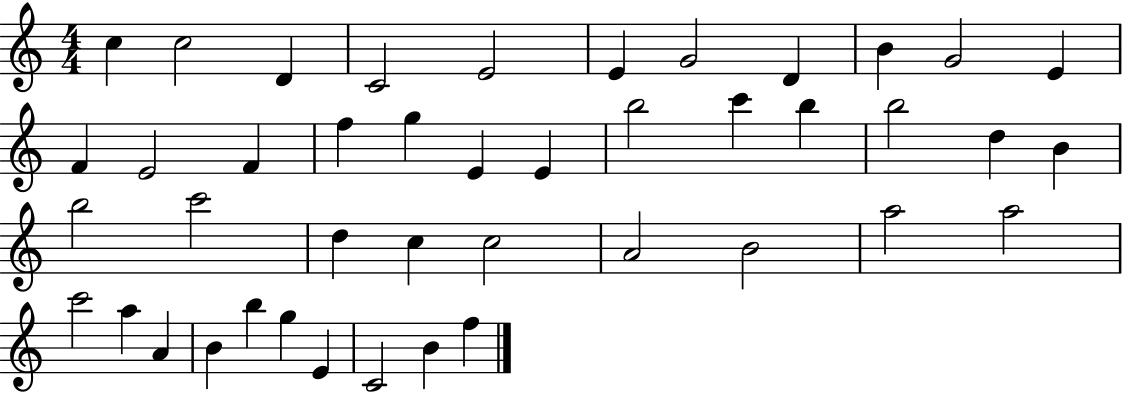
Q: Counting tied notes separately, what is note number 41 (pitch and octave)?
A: C4